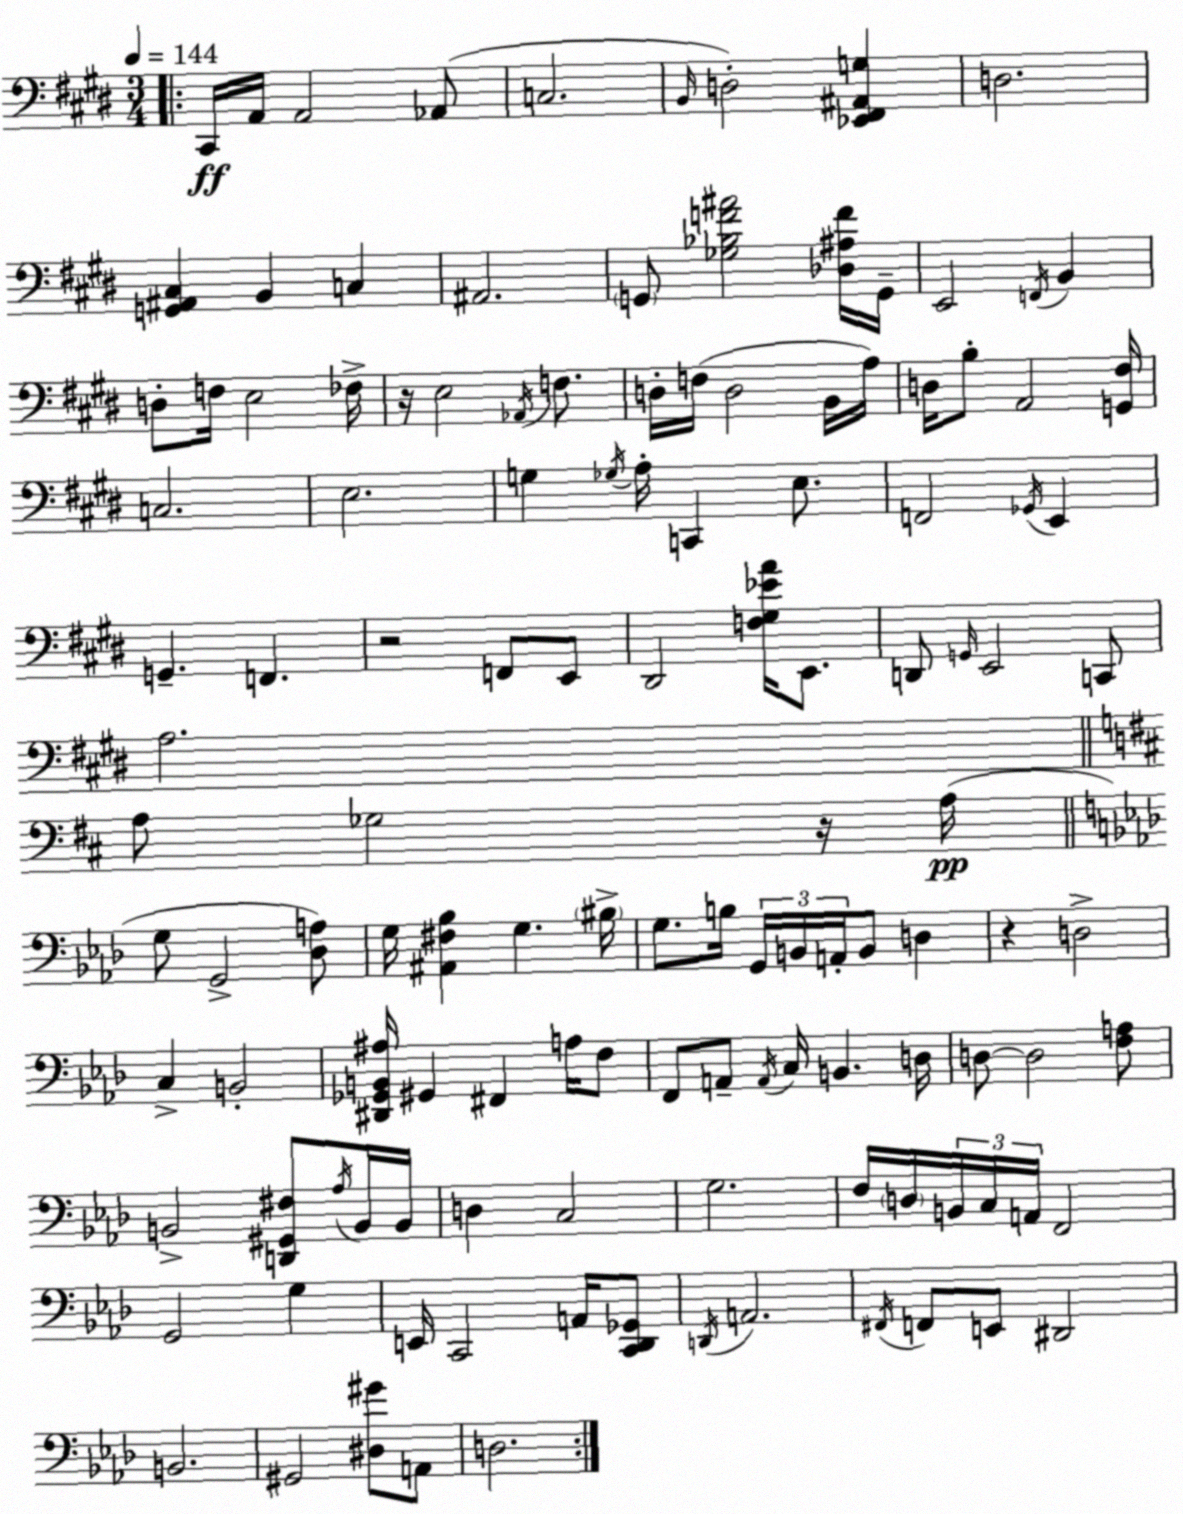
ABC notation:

X:1
T:
M:3/4
L:1/8
Q:1/4=144
K:E clef=bass
|: !ff!C,,/2 A,,/2 A,,4 (_A,, | =C,6 | {B,,/2} .=D,4) [_E,,F,,^A,,=G,]2 | =D,6 |
[=G,,^A,,C,]2 B,,2 =C,2 | ^A,,6 | =G,, [_G,_B,=F^A]4 [_D,^A,=F]/2 !tenuto!=G,,/2 | E,,4 {/=F,,/2} B,,2 |
.=D, =F,/2 E,4 !accent!_F,/2 | z/2 E,4 {/_A,,/2} =F,3/2 | .=D,/2 (=F,/2 =D,4 B,,/2 A,/2) | =D,/2 .B, A,,4 [=G,,F,]/2 |
=C,6 | E,6 | =G,2 {/_G,/2} .A,/2 =C,,2 E,3/2 | =F,,4 {/_G,,/2} E,,2 |
!tenuto!=G,,3 =F,,3 | z4 =F,, E,, | D,,4 [=F,G,_EA]/2 =E,,3/2 | =D,, {=G,,/2} E,,4 =C,, |
A,6 ||
K:D clef=bass
A, _G,4 z/2 (!pp!A,/2 ||
K:Fm clef=bass
G, !accent!G,,4 [D,=A,]) | G,/2 [^A,,^F,B,]2 G,3 !accent!^B,/2 | G,3/2 =B,/2 (3G,,/2 =B,,/2 .=A,,/2 =B,, =D,2 | z2 !accent!=D,4 |
!accent!C,2 .=B,,4 | [^D,,_G,,=B,,^A,]/2 ^G,,2 ^F,,2 =A,/2 =F, | F,, !tenuto!=A,, {/=A,,/2} C,/2 =B,,3 =D,/2 | =D,- =D,4 [F,=A,] |
!accent!=B,,4 [=D,,^G,,^F,] {/A,/2} =B,,/2 =B,,/2 | =D,2 C,4 | G,6 | F,/2 =D,/2 (3=B,,/2 C,/2 =A,,/2 F,,4 |
G,,4 G,2 | =E,,/2 C,,4 =A,,/2 [C,,D,,_G,,] | {/=D,,/2} =A,,6 | {/^F,,/2} =F,, =E,, ^D,,4 |
=B,,6 | ^G,,4 [^D,^G] =A,, | =D,6 :|